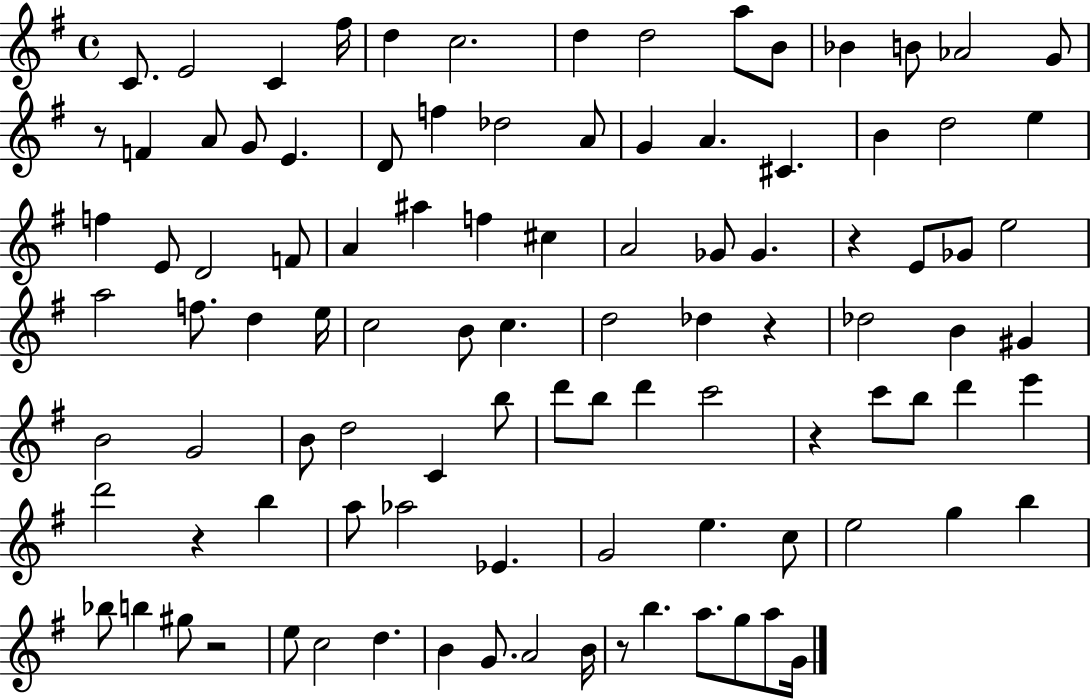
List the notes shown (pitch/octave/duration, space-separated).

C4/e. E4/h C4/q F#5/s D5/q C5/h. D5/q D5/h A5/e B4/e Bb4/q B4/e Ab4/h G4/e R/e F4/q A4/e G4/e E4/q. D4/e F5/q Db5/h A4/e G4/q A4/q. C#4/q. B4/q D5/h E5/q F5/q E4/e D4/h F4/e A4/q A#5/q F5/q C#5/q A4/h Gb4/e Gb4/q. R/q E4/e Gb4/e E5/h A5/h F5/e. D5/q E5/s C5/h B4/e C5/q. D5/h Db5/q R/q Db5/h B4/q G#4/q B4/h G4/h B4/e D5/h C4/q B5/e D6/e B5/e D6/q C6/h R/q C6/e B5/e D6/q E6/q D6/h R/q B5/q A5/e Ab5/h Eb4/q. G4/h E5/q. C5/e E5/h G5/q B5/q Bb5/e B5/q G#5/e R/h E5/e C5/h D5/q. B4/q G4/e. A4/h B4/s R/e B5/q. A5/e. G5/e A5/e G4/s